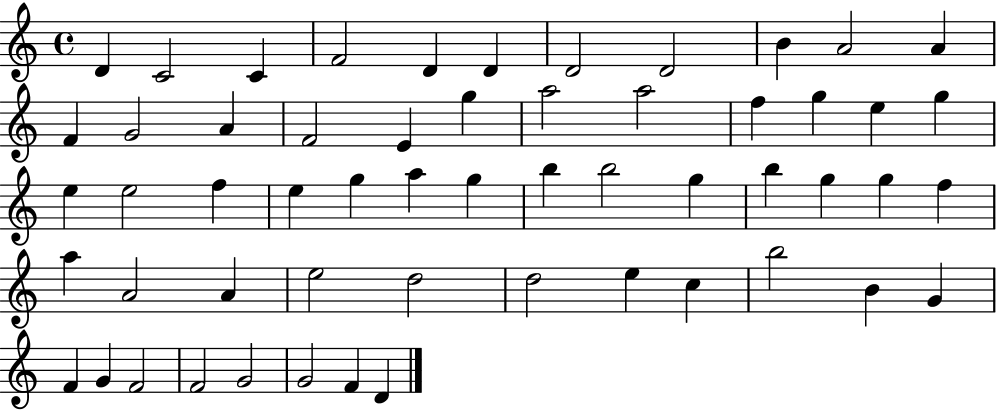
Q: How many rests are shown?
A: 0